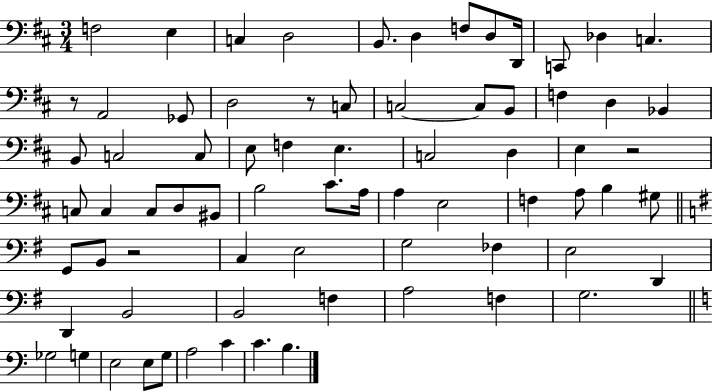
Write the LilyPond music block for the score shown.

{
  \clef bass
  \numericTimeSignature
  \time 3/4
  \key d \major
  f2 e4 | c4 d2 | b,8. d4 f8 d8 d,16 | c,8 des4 c4. | \break r8 a,2 ges,8 | d2 r8 c8 | c2~ c8 b,8 | f4 d4 bes,4 | \break b,8 c2 c8 | e8 f4 e4. | c2 d4 | e4 r2 | \break c8 c4 c8 d8 bis,8 | b2 cis'8. a16 | a4 e2 | f4 a8 b4 gis8 | \break \bar "||" \break \key g \major g,8 b,8 r2 | c4 e2 | g2 fes4 | e2 d,4 | \break d,4 b,2 | b,2 f4 | a2 f4 | g2. | \break \bar "||" \break \key c \major ges2 g4 | e2 e8 g8 | a2 c'4 | c'4. b4. | \break \bar "|."
}